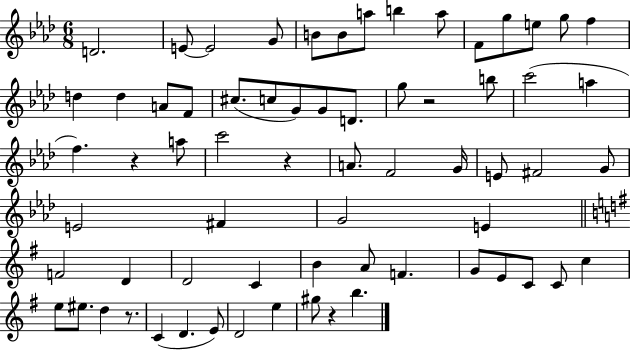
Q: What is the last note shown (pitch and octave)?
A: B5